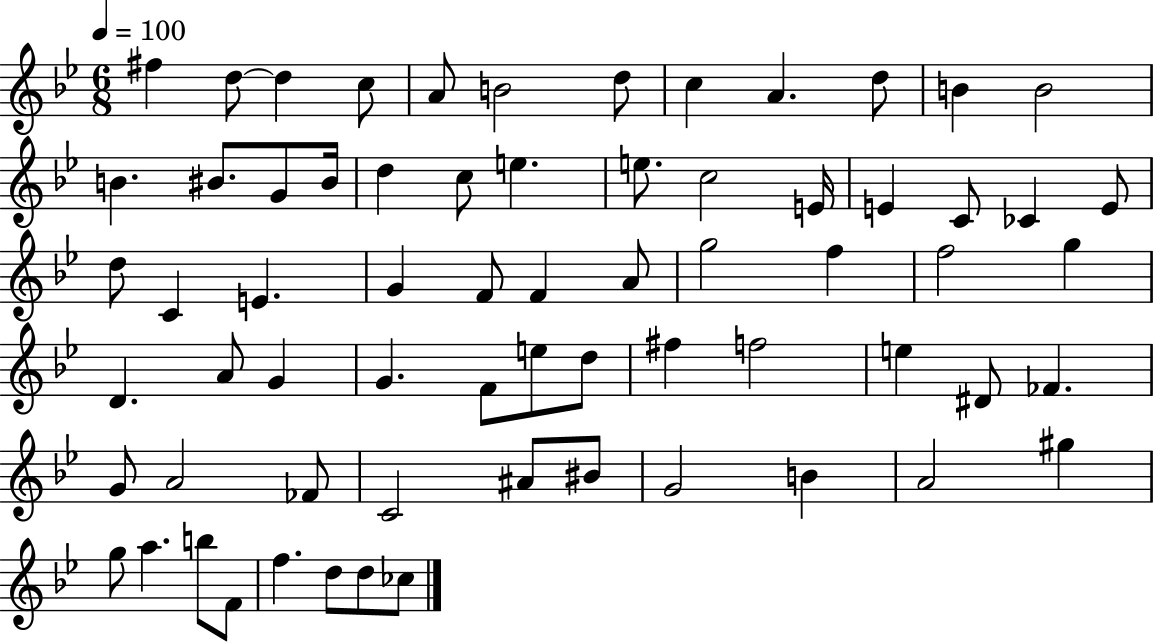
X:1
T:
M:6/8
L:1/8
Q:1/4=100
K:Bb
^f2 d- d2 c | A =B4 d | c2 A3 d | =B2 =B4 |
=B3 ^B3/2 G ^B/2 | d2 c =e3 | =e3/2 c4 =E/2 | =E2 C _C2 =E |
d C2 =E3 | G2 F F2 A | g4 f2 | f4 g2 |
D3 A G2 | G3 F =e d | ^f2 =f4 | =e2 ^D _F3 |
G A4 _F | C4 ^A ^B | G4 =B2 | A4 ^g2 |
g a3 =b F | f3 d d _c |]